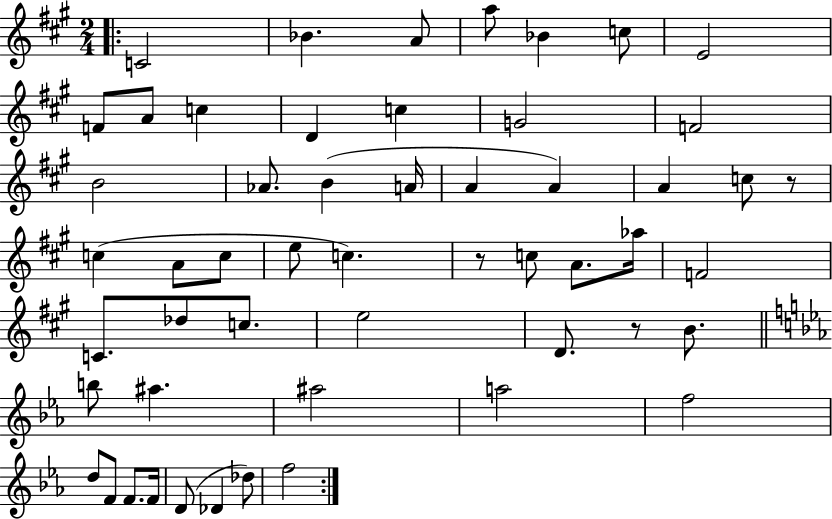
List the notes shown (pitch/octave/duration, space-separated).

C4/h Bb4/q. A4/e A5/e Bb4/q C5/e E4/h F4/e A4/e C5/q D4/q C5/q G4/h F4/h B4/h Ab4/e. B4/q A4/s A4/q A4/q A4/q C5/e R/e C5/q A4/e C5/e E5/e C5/q. R/e C5/e A4/e. Ab5/s F4/h C4/e. Db5/e C5/e. E5/h D4/e. R/e B4/e. B5/e A#5/q. A#5/h A5/h F5/h D5/e F4/e F4/e. F4/s D4/e Db4/q Db5/e F5/h